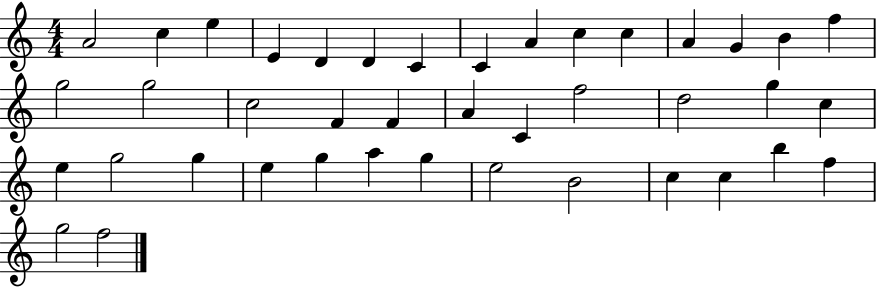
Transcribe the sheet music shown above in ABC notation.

X:1
T:
M:4/4
L:1/8
K:C
A4 c2 e2 | E2 D2 D2 C2 | C2 A2 c2 c2 | A2 G2 B2 f2 |
g4 g4 | c4 F2 F2 | A2 C2 f4 | d4 g2 c2 |
e2 g4 g2 | e2 g2 a2 g2 | e4 B4 | c2 c2 b2 f2 |
g4 f4 |]